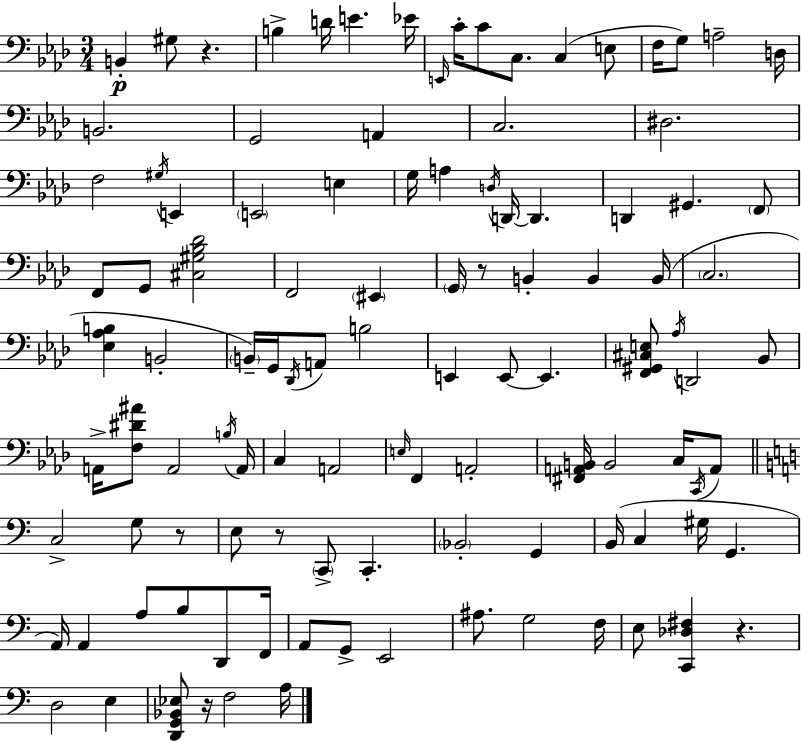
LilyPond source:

{
  \clef bass
  \numericTimeSignature
  \time 3/4
  \key aes \major
  b,4-.\p gis8 r4. | b4-> d'16 e'4. ees'16 | \grace { e,16 } c'16-. c'8 c8. c4( e8 | f16 g8) a2-- d16 | \break b,2. | g,2 a,4 | c2. | dis2. | \break f2 \acciaccatura { gis16 } e,4 | \parenthesize e,2 e4 | g16 a4 \acciaccatura { d16 } d,16~ d,4. | d,4 gis,4. \parenthesize f,8 | \break f,8 g,8 <cis gis bes des'>2 | f,2 \parenthesize eis,4 | \parenthesize g,16 r8 b,4-. b,4 b,16( | \parenthesize c2. | \break <ees aes b>4 b,2-. | \parenthesize b,16--) g,16 \acciaccatura { des,16 } a,8 b2 | e,4 e,8~ e,4. | <f, gis, cis e>8 \acciaccatura { aes16 } d,2 bes,8 | \break a,16-> <f dis' ais'>8 a,2 \acciaccatura { b16 } a,16 | c4 a,2 | \grace { e16 } f,4 a,2-. | <fis, a, b,>16 b,2 c16 \acciaccatura { c,16 } a,8 | \break \bar "||" \break \key c \major c2-> g8 r8 | e8 r8 \parenthesize c,8-> c,4.-. | \parenthesize bes,2-. g,4 | b,16( c4 gis16 g,4. | \break a,16) a,4 a8 b8 d,8 f,16 | a,8 g,8-> e,2 | ais8. g2 f16 | e8 <c, des fis>4 r4. | \break d2 e4 | <d, g, bes, ees>8 r16 f2 a16 | \bar "|."
}